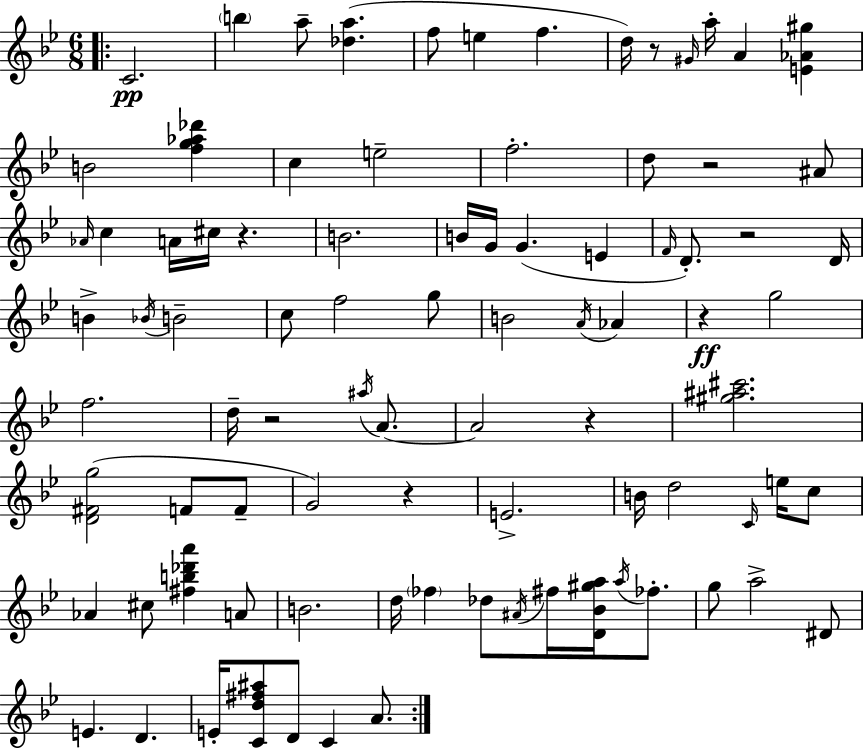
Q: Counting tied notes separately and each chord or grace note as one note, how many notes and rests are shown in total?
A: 88